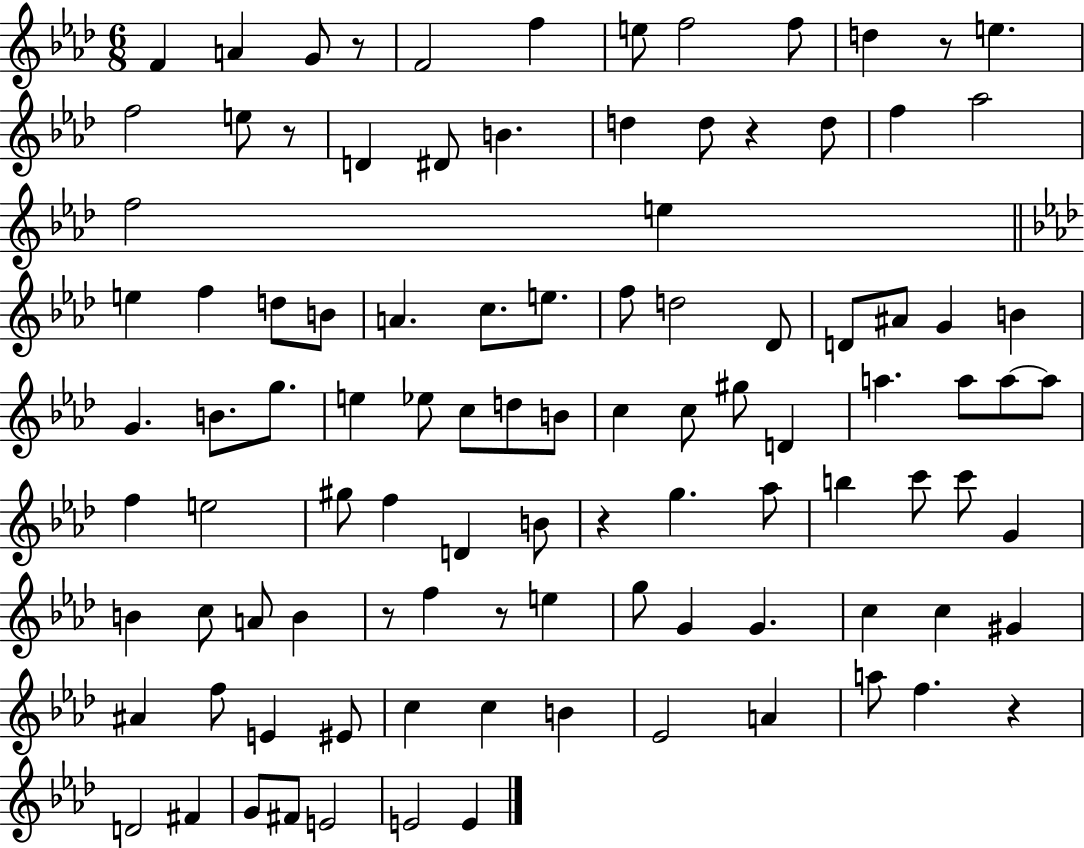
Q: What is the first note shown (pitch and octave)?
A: F4